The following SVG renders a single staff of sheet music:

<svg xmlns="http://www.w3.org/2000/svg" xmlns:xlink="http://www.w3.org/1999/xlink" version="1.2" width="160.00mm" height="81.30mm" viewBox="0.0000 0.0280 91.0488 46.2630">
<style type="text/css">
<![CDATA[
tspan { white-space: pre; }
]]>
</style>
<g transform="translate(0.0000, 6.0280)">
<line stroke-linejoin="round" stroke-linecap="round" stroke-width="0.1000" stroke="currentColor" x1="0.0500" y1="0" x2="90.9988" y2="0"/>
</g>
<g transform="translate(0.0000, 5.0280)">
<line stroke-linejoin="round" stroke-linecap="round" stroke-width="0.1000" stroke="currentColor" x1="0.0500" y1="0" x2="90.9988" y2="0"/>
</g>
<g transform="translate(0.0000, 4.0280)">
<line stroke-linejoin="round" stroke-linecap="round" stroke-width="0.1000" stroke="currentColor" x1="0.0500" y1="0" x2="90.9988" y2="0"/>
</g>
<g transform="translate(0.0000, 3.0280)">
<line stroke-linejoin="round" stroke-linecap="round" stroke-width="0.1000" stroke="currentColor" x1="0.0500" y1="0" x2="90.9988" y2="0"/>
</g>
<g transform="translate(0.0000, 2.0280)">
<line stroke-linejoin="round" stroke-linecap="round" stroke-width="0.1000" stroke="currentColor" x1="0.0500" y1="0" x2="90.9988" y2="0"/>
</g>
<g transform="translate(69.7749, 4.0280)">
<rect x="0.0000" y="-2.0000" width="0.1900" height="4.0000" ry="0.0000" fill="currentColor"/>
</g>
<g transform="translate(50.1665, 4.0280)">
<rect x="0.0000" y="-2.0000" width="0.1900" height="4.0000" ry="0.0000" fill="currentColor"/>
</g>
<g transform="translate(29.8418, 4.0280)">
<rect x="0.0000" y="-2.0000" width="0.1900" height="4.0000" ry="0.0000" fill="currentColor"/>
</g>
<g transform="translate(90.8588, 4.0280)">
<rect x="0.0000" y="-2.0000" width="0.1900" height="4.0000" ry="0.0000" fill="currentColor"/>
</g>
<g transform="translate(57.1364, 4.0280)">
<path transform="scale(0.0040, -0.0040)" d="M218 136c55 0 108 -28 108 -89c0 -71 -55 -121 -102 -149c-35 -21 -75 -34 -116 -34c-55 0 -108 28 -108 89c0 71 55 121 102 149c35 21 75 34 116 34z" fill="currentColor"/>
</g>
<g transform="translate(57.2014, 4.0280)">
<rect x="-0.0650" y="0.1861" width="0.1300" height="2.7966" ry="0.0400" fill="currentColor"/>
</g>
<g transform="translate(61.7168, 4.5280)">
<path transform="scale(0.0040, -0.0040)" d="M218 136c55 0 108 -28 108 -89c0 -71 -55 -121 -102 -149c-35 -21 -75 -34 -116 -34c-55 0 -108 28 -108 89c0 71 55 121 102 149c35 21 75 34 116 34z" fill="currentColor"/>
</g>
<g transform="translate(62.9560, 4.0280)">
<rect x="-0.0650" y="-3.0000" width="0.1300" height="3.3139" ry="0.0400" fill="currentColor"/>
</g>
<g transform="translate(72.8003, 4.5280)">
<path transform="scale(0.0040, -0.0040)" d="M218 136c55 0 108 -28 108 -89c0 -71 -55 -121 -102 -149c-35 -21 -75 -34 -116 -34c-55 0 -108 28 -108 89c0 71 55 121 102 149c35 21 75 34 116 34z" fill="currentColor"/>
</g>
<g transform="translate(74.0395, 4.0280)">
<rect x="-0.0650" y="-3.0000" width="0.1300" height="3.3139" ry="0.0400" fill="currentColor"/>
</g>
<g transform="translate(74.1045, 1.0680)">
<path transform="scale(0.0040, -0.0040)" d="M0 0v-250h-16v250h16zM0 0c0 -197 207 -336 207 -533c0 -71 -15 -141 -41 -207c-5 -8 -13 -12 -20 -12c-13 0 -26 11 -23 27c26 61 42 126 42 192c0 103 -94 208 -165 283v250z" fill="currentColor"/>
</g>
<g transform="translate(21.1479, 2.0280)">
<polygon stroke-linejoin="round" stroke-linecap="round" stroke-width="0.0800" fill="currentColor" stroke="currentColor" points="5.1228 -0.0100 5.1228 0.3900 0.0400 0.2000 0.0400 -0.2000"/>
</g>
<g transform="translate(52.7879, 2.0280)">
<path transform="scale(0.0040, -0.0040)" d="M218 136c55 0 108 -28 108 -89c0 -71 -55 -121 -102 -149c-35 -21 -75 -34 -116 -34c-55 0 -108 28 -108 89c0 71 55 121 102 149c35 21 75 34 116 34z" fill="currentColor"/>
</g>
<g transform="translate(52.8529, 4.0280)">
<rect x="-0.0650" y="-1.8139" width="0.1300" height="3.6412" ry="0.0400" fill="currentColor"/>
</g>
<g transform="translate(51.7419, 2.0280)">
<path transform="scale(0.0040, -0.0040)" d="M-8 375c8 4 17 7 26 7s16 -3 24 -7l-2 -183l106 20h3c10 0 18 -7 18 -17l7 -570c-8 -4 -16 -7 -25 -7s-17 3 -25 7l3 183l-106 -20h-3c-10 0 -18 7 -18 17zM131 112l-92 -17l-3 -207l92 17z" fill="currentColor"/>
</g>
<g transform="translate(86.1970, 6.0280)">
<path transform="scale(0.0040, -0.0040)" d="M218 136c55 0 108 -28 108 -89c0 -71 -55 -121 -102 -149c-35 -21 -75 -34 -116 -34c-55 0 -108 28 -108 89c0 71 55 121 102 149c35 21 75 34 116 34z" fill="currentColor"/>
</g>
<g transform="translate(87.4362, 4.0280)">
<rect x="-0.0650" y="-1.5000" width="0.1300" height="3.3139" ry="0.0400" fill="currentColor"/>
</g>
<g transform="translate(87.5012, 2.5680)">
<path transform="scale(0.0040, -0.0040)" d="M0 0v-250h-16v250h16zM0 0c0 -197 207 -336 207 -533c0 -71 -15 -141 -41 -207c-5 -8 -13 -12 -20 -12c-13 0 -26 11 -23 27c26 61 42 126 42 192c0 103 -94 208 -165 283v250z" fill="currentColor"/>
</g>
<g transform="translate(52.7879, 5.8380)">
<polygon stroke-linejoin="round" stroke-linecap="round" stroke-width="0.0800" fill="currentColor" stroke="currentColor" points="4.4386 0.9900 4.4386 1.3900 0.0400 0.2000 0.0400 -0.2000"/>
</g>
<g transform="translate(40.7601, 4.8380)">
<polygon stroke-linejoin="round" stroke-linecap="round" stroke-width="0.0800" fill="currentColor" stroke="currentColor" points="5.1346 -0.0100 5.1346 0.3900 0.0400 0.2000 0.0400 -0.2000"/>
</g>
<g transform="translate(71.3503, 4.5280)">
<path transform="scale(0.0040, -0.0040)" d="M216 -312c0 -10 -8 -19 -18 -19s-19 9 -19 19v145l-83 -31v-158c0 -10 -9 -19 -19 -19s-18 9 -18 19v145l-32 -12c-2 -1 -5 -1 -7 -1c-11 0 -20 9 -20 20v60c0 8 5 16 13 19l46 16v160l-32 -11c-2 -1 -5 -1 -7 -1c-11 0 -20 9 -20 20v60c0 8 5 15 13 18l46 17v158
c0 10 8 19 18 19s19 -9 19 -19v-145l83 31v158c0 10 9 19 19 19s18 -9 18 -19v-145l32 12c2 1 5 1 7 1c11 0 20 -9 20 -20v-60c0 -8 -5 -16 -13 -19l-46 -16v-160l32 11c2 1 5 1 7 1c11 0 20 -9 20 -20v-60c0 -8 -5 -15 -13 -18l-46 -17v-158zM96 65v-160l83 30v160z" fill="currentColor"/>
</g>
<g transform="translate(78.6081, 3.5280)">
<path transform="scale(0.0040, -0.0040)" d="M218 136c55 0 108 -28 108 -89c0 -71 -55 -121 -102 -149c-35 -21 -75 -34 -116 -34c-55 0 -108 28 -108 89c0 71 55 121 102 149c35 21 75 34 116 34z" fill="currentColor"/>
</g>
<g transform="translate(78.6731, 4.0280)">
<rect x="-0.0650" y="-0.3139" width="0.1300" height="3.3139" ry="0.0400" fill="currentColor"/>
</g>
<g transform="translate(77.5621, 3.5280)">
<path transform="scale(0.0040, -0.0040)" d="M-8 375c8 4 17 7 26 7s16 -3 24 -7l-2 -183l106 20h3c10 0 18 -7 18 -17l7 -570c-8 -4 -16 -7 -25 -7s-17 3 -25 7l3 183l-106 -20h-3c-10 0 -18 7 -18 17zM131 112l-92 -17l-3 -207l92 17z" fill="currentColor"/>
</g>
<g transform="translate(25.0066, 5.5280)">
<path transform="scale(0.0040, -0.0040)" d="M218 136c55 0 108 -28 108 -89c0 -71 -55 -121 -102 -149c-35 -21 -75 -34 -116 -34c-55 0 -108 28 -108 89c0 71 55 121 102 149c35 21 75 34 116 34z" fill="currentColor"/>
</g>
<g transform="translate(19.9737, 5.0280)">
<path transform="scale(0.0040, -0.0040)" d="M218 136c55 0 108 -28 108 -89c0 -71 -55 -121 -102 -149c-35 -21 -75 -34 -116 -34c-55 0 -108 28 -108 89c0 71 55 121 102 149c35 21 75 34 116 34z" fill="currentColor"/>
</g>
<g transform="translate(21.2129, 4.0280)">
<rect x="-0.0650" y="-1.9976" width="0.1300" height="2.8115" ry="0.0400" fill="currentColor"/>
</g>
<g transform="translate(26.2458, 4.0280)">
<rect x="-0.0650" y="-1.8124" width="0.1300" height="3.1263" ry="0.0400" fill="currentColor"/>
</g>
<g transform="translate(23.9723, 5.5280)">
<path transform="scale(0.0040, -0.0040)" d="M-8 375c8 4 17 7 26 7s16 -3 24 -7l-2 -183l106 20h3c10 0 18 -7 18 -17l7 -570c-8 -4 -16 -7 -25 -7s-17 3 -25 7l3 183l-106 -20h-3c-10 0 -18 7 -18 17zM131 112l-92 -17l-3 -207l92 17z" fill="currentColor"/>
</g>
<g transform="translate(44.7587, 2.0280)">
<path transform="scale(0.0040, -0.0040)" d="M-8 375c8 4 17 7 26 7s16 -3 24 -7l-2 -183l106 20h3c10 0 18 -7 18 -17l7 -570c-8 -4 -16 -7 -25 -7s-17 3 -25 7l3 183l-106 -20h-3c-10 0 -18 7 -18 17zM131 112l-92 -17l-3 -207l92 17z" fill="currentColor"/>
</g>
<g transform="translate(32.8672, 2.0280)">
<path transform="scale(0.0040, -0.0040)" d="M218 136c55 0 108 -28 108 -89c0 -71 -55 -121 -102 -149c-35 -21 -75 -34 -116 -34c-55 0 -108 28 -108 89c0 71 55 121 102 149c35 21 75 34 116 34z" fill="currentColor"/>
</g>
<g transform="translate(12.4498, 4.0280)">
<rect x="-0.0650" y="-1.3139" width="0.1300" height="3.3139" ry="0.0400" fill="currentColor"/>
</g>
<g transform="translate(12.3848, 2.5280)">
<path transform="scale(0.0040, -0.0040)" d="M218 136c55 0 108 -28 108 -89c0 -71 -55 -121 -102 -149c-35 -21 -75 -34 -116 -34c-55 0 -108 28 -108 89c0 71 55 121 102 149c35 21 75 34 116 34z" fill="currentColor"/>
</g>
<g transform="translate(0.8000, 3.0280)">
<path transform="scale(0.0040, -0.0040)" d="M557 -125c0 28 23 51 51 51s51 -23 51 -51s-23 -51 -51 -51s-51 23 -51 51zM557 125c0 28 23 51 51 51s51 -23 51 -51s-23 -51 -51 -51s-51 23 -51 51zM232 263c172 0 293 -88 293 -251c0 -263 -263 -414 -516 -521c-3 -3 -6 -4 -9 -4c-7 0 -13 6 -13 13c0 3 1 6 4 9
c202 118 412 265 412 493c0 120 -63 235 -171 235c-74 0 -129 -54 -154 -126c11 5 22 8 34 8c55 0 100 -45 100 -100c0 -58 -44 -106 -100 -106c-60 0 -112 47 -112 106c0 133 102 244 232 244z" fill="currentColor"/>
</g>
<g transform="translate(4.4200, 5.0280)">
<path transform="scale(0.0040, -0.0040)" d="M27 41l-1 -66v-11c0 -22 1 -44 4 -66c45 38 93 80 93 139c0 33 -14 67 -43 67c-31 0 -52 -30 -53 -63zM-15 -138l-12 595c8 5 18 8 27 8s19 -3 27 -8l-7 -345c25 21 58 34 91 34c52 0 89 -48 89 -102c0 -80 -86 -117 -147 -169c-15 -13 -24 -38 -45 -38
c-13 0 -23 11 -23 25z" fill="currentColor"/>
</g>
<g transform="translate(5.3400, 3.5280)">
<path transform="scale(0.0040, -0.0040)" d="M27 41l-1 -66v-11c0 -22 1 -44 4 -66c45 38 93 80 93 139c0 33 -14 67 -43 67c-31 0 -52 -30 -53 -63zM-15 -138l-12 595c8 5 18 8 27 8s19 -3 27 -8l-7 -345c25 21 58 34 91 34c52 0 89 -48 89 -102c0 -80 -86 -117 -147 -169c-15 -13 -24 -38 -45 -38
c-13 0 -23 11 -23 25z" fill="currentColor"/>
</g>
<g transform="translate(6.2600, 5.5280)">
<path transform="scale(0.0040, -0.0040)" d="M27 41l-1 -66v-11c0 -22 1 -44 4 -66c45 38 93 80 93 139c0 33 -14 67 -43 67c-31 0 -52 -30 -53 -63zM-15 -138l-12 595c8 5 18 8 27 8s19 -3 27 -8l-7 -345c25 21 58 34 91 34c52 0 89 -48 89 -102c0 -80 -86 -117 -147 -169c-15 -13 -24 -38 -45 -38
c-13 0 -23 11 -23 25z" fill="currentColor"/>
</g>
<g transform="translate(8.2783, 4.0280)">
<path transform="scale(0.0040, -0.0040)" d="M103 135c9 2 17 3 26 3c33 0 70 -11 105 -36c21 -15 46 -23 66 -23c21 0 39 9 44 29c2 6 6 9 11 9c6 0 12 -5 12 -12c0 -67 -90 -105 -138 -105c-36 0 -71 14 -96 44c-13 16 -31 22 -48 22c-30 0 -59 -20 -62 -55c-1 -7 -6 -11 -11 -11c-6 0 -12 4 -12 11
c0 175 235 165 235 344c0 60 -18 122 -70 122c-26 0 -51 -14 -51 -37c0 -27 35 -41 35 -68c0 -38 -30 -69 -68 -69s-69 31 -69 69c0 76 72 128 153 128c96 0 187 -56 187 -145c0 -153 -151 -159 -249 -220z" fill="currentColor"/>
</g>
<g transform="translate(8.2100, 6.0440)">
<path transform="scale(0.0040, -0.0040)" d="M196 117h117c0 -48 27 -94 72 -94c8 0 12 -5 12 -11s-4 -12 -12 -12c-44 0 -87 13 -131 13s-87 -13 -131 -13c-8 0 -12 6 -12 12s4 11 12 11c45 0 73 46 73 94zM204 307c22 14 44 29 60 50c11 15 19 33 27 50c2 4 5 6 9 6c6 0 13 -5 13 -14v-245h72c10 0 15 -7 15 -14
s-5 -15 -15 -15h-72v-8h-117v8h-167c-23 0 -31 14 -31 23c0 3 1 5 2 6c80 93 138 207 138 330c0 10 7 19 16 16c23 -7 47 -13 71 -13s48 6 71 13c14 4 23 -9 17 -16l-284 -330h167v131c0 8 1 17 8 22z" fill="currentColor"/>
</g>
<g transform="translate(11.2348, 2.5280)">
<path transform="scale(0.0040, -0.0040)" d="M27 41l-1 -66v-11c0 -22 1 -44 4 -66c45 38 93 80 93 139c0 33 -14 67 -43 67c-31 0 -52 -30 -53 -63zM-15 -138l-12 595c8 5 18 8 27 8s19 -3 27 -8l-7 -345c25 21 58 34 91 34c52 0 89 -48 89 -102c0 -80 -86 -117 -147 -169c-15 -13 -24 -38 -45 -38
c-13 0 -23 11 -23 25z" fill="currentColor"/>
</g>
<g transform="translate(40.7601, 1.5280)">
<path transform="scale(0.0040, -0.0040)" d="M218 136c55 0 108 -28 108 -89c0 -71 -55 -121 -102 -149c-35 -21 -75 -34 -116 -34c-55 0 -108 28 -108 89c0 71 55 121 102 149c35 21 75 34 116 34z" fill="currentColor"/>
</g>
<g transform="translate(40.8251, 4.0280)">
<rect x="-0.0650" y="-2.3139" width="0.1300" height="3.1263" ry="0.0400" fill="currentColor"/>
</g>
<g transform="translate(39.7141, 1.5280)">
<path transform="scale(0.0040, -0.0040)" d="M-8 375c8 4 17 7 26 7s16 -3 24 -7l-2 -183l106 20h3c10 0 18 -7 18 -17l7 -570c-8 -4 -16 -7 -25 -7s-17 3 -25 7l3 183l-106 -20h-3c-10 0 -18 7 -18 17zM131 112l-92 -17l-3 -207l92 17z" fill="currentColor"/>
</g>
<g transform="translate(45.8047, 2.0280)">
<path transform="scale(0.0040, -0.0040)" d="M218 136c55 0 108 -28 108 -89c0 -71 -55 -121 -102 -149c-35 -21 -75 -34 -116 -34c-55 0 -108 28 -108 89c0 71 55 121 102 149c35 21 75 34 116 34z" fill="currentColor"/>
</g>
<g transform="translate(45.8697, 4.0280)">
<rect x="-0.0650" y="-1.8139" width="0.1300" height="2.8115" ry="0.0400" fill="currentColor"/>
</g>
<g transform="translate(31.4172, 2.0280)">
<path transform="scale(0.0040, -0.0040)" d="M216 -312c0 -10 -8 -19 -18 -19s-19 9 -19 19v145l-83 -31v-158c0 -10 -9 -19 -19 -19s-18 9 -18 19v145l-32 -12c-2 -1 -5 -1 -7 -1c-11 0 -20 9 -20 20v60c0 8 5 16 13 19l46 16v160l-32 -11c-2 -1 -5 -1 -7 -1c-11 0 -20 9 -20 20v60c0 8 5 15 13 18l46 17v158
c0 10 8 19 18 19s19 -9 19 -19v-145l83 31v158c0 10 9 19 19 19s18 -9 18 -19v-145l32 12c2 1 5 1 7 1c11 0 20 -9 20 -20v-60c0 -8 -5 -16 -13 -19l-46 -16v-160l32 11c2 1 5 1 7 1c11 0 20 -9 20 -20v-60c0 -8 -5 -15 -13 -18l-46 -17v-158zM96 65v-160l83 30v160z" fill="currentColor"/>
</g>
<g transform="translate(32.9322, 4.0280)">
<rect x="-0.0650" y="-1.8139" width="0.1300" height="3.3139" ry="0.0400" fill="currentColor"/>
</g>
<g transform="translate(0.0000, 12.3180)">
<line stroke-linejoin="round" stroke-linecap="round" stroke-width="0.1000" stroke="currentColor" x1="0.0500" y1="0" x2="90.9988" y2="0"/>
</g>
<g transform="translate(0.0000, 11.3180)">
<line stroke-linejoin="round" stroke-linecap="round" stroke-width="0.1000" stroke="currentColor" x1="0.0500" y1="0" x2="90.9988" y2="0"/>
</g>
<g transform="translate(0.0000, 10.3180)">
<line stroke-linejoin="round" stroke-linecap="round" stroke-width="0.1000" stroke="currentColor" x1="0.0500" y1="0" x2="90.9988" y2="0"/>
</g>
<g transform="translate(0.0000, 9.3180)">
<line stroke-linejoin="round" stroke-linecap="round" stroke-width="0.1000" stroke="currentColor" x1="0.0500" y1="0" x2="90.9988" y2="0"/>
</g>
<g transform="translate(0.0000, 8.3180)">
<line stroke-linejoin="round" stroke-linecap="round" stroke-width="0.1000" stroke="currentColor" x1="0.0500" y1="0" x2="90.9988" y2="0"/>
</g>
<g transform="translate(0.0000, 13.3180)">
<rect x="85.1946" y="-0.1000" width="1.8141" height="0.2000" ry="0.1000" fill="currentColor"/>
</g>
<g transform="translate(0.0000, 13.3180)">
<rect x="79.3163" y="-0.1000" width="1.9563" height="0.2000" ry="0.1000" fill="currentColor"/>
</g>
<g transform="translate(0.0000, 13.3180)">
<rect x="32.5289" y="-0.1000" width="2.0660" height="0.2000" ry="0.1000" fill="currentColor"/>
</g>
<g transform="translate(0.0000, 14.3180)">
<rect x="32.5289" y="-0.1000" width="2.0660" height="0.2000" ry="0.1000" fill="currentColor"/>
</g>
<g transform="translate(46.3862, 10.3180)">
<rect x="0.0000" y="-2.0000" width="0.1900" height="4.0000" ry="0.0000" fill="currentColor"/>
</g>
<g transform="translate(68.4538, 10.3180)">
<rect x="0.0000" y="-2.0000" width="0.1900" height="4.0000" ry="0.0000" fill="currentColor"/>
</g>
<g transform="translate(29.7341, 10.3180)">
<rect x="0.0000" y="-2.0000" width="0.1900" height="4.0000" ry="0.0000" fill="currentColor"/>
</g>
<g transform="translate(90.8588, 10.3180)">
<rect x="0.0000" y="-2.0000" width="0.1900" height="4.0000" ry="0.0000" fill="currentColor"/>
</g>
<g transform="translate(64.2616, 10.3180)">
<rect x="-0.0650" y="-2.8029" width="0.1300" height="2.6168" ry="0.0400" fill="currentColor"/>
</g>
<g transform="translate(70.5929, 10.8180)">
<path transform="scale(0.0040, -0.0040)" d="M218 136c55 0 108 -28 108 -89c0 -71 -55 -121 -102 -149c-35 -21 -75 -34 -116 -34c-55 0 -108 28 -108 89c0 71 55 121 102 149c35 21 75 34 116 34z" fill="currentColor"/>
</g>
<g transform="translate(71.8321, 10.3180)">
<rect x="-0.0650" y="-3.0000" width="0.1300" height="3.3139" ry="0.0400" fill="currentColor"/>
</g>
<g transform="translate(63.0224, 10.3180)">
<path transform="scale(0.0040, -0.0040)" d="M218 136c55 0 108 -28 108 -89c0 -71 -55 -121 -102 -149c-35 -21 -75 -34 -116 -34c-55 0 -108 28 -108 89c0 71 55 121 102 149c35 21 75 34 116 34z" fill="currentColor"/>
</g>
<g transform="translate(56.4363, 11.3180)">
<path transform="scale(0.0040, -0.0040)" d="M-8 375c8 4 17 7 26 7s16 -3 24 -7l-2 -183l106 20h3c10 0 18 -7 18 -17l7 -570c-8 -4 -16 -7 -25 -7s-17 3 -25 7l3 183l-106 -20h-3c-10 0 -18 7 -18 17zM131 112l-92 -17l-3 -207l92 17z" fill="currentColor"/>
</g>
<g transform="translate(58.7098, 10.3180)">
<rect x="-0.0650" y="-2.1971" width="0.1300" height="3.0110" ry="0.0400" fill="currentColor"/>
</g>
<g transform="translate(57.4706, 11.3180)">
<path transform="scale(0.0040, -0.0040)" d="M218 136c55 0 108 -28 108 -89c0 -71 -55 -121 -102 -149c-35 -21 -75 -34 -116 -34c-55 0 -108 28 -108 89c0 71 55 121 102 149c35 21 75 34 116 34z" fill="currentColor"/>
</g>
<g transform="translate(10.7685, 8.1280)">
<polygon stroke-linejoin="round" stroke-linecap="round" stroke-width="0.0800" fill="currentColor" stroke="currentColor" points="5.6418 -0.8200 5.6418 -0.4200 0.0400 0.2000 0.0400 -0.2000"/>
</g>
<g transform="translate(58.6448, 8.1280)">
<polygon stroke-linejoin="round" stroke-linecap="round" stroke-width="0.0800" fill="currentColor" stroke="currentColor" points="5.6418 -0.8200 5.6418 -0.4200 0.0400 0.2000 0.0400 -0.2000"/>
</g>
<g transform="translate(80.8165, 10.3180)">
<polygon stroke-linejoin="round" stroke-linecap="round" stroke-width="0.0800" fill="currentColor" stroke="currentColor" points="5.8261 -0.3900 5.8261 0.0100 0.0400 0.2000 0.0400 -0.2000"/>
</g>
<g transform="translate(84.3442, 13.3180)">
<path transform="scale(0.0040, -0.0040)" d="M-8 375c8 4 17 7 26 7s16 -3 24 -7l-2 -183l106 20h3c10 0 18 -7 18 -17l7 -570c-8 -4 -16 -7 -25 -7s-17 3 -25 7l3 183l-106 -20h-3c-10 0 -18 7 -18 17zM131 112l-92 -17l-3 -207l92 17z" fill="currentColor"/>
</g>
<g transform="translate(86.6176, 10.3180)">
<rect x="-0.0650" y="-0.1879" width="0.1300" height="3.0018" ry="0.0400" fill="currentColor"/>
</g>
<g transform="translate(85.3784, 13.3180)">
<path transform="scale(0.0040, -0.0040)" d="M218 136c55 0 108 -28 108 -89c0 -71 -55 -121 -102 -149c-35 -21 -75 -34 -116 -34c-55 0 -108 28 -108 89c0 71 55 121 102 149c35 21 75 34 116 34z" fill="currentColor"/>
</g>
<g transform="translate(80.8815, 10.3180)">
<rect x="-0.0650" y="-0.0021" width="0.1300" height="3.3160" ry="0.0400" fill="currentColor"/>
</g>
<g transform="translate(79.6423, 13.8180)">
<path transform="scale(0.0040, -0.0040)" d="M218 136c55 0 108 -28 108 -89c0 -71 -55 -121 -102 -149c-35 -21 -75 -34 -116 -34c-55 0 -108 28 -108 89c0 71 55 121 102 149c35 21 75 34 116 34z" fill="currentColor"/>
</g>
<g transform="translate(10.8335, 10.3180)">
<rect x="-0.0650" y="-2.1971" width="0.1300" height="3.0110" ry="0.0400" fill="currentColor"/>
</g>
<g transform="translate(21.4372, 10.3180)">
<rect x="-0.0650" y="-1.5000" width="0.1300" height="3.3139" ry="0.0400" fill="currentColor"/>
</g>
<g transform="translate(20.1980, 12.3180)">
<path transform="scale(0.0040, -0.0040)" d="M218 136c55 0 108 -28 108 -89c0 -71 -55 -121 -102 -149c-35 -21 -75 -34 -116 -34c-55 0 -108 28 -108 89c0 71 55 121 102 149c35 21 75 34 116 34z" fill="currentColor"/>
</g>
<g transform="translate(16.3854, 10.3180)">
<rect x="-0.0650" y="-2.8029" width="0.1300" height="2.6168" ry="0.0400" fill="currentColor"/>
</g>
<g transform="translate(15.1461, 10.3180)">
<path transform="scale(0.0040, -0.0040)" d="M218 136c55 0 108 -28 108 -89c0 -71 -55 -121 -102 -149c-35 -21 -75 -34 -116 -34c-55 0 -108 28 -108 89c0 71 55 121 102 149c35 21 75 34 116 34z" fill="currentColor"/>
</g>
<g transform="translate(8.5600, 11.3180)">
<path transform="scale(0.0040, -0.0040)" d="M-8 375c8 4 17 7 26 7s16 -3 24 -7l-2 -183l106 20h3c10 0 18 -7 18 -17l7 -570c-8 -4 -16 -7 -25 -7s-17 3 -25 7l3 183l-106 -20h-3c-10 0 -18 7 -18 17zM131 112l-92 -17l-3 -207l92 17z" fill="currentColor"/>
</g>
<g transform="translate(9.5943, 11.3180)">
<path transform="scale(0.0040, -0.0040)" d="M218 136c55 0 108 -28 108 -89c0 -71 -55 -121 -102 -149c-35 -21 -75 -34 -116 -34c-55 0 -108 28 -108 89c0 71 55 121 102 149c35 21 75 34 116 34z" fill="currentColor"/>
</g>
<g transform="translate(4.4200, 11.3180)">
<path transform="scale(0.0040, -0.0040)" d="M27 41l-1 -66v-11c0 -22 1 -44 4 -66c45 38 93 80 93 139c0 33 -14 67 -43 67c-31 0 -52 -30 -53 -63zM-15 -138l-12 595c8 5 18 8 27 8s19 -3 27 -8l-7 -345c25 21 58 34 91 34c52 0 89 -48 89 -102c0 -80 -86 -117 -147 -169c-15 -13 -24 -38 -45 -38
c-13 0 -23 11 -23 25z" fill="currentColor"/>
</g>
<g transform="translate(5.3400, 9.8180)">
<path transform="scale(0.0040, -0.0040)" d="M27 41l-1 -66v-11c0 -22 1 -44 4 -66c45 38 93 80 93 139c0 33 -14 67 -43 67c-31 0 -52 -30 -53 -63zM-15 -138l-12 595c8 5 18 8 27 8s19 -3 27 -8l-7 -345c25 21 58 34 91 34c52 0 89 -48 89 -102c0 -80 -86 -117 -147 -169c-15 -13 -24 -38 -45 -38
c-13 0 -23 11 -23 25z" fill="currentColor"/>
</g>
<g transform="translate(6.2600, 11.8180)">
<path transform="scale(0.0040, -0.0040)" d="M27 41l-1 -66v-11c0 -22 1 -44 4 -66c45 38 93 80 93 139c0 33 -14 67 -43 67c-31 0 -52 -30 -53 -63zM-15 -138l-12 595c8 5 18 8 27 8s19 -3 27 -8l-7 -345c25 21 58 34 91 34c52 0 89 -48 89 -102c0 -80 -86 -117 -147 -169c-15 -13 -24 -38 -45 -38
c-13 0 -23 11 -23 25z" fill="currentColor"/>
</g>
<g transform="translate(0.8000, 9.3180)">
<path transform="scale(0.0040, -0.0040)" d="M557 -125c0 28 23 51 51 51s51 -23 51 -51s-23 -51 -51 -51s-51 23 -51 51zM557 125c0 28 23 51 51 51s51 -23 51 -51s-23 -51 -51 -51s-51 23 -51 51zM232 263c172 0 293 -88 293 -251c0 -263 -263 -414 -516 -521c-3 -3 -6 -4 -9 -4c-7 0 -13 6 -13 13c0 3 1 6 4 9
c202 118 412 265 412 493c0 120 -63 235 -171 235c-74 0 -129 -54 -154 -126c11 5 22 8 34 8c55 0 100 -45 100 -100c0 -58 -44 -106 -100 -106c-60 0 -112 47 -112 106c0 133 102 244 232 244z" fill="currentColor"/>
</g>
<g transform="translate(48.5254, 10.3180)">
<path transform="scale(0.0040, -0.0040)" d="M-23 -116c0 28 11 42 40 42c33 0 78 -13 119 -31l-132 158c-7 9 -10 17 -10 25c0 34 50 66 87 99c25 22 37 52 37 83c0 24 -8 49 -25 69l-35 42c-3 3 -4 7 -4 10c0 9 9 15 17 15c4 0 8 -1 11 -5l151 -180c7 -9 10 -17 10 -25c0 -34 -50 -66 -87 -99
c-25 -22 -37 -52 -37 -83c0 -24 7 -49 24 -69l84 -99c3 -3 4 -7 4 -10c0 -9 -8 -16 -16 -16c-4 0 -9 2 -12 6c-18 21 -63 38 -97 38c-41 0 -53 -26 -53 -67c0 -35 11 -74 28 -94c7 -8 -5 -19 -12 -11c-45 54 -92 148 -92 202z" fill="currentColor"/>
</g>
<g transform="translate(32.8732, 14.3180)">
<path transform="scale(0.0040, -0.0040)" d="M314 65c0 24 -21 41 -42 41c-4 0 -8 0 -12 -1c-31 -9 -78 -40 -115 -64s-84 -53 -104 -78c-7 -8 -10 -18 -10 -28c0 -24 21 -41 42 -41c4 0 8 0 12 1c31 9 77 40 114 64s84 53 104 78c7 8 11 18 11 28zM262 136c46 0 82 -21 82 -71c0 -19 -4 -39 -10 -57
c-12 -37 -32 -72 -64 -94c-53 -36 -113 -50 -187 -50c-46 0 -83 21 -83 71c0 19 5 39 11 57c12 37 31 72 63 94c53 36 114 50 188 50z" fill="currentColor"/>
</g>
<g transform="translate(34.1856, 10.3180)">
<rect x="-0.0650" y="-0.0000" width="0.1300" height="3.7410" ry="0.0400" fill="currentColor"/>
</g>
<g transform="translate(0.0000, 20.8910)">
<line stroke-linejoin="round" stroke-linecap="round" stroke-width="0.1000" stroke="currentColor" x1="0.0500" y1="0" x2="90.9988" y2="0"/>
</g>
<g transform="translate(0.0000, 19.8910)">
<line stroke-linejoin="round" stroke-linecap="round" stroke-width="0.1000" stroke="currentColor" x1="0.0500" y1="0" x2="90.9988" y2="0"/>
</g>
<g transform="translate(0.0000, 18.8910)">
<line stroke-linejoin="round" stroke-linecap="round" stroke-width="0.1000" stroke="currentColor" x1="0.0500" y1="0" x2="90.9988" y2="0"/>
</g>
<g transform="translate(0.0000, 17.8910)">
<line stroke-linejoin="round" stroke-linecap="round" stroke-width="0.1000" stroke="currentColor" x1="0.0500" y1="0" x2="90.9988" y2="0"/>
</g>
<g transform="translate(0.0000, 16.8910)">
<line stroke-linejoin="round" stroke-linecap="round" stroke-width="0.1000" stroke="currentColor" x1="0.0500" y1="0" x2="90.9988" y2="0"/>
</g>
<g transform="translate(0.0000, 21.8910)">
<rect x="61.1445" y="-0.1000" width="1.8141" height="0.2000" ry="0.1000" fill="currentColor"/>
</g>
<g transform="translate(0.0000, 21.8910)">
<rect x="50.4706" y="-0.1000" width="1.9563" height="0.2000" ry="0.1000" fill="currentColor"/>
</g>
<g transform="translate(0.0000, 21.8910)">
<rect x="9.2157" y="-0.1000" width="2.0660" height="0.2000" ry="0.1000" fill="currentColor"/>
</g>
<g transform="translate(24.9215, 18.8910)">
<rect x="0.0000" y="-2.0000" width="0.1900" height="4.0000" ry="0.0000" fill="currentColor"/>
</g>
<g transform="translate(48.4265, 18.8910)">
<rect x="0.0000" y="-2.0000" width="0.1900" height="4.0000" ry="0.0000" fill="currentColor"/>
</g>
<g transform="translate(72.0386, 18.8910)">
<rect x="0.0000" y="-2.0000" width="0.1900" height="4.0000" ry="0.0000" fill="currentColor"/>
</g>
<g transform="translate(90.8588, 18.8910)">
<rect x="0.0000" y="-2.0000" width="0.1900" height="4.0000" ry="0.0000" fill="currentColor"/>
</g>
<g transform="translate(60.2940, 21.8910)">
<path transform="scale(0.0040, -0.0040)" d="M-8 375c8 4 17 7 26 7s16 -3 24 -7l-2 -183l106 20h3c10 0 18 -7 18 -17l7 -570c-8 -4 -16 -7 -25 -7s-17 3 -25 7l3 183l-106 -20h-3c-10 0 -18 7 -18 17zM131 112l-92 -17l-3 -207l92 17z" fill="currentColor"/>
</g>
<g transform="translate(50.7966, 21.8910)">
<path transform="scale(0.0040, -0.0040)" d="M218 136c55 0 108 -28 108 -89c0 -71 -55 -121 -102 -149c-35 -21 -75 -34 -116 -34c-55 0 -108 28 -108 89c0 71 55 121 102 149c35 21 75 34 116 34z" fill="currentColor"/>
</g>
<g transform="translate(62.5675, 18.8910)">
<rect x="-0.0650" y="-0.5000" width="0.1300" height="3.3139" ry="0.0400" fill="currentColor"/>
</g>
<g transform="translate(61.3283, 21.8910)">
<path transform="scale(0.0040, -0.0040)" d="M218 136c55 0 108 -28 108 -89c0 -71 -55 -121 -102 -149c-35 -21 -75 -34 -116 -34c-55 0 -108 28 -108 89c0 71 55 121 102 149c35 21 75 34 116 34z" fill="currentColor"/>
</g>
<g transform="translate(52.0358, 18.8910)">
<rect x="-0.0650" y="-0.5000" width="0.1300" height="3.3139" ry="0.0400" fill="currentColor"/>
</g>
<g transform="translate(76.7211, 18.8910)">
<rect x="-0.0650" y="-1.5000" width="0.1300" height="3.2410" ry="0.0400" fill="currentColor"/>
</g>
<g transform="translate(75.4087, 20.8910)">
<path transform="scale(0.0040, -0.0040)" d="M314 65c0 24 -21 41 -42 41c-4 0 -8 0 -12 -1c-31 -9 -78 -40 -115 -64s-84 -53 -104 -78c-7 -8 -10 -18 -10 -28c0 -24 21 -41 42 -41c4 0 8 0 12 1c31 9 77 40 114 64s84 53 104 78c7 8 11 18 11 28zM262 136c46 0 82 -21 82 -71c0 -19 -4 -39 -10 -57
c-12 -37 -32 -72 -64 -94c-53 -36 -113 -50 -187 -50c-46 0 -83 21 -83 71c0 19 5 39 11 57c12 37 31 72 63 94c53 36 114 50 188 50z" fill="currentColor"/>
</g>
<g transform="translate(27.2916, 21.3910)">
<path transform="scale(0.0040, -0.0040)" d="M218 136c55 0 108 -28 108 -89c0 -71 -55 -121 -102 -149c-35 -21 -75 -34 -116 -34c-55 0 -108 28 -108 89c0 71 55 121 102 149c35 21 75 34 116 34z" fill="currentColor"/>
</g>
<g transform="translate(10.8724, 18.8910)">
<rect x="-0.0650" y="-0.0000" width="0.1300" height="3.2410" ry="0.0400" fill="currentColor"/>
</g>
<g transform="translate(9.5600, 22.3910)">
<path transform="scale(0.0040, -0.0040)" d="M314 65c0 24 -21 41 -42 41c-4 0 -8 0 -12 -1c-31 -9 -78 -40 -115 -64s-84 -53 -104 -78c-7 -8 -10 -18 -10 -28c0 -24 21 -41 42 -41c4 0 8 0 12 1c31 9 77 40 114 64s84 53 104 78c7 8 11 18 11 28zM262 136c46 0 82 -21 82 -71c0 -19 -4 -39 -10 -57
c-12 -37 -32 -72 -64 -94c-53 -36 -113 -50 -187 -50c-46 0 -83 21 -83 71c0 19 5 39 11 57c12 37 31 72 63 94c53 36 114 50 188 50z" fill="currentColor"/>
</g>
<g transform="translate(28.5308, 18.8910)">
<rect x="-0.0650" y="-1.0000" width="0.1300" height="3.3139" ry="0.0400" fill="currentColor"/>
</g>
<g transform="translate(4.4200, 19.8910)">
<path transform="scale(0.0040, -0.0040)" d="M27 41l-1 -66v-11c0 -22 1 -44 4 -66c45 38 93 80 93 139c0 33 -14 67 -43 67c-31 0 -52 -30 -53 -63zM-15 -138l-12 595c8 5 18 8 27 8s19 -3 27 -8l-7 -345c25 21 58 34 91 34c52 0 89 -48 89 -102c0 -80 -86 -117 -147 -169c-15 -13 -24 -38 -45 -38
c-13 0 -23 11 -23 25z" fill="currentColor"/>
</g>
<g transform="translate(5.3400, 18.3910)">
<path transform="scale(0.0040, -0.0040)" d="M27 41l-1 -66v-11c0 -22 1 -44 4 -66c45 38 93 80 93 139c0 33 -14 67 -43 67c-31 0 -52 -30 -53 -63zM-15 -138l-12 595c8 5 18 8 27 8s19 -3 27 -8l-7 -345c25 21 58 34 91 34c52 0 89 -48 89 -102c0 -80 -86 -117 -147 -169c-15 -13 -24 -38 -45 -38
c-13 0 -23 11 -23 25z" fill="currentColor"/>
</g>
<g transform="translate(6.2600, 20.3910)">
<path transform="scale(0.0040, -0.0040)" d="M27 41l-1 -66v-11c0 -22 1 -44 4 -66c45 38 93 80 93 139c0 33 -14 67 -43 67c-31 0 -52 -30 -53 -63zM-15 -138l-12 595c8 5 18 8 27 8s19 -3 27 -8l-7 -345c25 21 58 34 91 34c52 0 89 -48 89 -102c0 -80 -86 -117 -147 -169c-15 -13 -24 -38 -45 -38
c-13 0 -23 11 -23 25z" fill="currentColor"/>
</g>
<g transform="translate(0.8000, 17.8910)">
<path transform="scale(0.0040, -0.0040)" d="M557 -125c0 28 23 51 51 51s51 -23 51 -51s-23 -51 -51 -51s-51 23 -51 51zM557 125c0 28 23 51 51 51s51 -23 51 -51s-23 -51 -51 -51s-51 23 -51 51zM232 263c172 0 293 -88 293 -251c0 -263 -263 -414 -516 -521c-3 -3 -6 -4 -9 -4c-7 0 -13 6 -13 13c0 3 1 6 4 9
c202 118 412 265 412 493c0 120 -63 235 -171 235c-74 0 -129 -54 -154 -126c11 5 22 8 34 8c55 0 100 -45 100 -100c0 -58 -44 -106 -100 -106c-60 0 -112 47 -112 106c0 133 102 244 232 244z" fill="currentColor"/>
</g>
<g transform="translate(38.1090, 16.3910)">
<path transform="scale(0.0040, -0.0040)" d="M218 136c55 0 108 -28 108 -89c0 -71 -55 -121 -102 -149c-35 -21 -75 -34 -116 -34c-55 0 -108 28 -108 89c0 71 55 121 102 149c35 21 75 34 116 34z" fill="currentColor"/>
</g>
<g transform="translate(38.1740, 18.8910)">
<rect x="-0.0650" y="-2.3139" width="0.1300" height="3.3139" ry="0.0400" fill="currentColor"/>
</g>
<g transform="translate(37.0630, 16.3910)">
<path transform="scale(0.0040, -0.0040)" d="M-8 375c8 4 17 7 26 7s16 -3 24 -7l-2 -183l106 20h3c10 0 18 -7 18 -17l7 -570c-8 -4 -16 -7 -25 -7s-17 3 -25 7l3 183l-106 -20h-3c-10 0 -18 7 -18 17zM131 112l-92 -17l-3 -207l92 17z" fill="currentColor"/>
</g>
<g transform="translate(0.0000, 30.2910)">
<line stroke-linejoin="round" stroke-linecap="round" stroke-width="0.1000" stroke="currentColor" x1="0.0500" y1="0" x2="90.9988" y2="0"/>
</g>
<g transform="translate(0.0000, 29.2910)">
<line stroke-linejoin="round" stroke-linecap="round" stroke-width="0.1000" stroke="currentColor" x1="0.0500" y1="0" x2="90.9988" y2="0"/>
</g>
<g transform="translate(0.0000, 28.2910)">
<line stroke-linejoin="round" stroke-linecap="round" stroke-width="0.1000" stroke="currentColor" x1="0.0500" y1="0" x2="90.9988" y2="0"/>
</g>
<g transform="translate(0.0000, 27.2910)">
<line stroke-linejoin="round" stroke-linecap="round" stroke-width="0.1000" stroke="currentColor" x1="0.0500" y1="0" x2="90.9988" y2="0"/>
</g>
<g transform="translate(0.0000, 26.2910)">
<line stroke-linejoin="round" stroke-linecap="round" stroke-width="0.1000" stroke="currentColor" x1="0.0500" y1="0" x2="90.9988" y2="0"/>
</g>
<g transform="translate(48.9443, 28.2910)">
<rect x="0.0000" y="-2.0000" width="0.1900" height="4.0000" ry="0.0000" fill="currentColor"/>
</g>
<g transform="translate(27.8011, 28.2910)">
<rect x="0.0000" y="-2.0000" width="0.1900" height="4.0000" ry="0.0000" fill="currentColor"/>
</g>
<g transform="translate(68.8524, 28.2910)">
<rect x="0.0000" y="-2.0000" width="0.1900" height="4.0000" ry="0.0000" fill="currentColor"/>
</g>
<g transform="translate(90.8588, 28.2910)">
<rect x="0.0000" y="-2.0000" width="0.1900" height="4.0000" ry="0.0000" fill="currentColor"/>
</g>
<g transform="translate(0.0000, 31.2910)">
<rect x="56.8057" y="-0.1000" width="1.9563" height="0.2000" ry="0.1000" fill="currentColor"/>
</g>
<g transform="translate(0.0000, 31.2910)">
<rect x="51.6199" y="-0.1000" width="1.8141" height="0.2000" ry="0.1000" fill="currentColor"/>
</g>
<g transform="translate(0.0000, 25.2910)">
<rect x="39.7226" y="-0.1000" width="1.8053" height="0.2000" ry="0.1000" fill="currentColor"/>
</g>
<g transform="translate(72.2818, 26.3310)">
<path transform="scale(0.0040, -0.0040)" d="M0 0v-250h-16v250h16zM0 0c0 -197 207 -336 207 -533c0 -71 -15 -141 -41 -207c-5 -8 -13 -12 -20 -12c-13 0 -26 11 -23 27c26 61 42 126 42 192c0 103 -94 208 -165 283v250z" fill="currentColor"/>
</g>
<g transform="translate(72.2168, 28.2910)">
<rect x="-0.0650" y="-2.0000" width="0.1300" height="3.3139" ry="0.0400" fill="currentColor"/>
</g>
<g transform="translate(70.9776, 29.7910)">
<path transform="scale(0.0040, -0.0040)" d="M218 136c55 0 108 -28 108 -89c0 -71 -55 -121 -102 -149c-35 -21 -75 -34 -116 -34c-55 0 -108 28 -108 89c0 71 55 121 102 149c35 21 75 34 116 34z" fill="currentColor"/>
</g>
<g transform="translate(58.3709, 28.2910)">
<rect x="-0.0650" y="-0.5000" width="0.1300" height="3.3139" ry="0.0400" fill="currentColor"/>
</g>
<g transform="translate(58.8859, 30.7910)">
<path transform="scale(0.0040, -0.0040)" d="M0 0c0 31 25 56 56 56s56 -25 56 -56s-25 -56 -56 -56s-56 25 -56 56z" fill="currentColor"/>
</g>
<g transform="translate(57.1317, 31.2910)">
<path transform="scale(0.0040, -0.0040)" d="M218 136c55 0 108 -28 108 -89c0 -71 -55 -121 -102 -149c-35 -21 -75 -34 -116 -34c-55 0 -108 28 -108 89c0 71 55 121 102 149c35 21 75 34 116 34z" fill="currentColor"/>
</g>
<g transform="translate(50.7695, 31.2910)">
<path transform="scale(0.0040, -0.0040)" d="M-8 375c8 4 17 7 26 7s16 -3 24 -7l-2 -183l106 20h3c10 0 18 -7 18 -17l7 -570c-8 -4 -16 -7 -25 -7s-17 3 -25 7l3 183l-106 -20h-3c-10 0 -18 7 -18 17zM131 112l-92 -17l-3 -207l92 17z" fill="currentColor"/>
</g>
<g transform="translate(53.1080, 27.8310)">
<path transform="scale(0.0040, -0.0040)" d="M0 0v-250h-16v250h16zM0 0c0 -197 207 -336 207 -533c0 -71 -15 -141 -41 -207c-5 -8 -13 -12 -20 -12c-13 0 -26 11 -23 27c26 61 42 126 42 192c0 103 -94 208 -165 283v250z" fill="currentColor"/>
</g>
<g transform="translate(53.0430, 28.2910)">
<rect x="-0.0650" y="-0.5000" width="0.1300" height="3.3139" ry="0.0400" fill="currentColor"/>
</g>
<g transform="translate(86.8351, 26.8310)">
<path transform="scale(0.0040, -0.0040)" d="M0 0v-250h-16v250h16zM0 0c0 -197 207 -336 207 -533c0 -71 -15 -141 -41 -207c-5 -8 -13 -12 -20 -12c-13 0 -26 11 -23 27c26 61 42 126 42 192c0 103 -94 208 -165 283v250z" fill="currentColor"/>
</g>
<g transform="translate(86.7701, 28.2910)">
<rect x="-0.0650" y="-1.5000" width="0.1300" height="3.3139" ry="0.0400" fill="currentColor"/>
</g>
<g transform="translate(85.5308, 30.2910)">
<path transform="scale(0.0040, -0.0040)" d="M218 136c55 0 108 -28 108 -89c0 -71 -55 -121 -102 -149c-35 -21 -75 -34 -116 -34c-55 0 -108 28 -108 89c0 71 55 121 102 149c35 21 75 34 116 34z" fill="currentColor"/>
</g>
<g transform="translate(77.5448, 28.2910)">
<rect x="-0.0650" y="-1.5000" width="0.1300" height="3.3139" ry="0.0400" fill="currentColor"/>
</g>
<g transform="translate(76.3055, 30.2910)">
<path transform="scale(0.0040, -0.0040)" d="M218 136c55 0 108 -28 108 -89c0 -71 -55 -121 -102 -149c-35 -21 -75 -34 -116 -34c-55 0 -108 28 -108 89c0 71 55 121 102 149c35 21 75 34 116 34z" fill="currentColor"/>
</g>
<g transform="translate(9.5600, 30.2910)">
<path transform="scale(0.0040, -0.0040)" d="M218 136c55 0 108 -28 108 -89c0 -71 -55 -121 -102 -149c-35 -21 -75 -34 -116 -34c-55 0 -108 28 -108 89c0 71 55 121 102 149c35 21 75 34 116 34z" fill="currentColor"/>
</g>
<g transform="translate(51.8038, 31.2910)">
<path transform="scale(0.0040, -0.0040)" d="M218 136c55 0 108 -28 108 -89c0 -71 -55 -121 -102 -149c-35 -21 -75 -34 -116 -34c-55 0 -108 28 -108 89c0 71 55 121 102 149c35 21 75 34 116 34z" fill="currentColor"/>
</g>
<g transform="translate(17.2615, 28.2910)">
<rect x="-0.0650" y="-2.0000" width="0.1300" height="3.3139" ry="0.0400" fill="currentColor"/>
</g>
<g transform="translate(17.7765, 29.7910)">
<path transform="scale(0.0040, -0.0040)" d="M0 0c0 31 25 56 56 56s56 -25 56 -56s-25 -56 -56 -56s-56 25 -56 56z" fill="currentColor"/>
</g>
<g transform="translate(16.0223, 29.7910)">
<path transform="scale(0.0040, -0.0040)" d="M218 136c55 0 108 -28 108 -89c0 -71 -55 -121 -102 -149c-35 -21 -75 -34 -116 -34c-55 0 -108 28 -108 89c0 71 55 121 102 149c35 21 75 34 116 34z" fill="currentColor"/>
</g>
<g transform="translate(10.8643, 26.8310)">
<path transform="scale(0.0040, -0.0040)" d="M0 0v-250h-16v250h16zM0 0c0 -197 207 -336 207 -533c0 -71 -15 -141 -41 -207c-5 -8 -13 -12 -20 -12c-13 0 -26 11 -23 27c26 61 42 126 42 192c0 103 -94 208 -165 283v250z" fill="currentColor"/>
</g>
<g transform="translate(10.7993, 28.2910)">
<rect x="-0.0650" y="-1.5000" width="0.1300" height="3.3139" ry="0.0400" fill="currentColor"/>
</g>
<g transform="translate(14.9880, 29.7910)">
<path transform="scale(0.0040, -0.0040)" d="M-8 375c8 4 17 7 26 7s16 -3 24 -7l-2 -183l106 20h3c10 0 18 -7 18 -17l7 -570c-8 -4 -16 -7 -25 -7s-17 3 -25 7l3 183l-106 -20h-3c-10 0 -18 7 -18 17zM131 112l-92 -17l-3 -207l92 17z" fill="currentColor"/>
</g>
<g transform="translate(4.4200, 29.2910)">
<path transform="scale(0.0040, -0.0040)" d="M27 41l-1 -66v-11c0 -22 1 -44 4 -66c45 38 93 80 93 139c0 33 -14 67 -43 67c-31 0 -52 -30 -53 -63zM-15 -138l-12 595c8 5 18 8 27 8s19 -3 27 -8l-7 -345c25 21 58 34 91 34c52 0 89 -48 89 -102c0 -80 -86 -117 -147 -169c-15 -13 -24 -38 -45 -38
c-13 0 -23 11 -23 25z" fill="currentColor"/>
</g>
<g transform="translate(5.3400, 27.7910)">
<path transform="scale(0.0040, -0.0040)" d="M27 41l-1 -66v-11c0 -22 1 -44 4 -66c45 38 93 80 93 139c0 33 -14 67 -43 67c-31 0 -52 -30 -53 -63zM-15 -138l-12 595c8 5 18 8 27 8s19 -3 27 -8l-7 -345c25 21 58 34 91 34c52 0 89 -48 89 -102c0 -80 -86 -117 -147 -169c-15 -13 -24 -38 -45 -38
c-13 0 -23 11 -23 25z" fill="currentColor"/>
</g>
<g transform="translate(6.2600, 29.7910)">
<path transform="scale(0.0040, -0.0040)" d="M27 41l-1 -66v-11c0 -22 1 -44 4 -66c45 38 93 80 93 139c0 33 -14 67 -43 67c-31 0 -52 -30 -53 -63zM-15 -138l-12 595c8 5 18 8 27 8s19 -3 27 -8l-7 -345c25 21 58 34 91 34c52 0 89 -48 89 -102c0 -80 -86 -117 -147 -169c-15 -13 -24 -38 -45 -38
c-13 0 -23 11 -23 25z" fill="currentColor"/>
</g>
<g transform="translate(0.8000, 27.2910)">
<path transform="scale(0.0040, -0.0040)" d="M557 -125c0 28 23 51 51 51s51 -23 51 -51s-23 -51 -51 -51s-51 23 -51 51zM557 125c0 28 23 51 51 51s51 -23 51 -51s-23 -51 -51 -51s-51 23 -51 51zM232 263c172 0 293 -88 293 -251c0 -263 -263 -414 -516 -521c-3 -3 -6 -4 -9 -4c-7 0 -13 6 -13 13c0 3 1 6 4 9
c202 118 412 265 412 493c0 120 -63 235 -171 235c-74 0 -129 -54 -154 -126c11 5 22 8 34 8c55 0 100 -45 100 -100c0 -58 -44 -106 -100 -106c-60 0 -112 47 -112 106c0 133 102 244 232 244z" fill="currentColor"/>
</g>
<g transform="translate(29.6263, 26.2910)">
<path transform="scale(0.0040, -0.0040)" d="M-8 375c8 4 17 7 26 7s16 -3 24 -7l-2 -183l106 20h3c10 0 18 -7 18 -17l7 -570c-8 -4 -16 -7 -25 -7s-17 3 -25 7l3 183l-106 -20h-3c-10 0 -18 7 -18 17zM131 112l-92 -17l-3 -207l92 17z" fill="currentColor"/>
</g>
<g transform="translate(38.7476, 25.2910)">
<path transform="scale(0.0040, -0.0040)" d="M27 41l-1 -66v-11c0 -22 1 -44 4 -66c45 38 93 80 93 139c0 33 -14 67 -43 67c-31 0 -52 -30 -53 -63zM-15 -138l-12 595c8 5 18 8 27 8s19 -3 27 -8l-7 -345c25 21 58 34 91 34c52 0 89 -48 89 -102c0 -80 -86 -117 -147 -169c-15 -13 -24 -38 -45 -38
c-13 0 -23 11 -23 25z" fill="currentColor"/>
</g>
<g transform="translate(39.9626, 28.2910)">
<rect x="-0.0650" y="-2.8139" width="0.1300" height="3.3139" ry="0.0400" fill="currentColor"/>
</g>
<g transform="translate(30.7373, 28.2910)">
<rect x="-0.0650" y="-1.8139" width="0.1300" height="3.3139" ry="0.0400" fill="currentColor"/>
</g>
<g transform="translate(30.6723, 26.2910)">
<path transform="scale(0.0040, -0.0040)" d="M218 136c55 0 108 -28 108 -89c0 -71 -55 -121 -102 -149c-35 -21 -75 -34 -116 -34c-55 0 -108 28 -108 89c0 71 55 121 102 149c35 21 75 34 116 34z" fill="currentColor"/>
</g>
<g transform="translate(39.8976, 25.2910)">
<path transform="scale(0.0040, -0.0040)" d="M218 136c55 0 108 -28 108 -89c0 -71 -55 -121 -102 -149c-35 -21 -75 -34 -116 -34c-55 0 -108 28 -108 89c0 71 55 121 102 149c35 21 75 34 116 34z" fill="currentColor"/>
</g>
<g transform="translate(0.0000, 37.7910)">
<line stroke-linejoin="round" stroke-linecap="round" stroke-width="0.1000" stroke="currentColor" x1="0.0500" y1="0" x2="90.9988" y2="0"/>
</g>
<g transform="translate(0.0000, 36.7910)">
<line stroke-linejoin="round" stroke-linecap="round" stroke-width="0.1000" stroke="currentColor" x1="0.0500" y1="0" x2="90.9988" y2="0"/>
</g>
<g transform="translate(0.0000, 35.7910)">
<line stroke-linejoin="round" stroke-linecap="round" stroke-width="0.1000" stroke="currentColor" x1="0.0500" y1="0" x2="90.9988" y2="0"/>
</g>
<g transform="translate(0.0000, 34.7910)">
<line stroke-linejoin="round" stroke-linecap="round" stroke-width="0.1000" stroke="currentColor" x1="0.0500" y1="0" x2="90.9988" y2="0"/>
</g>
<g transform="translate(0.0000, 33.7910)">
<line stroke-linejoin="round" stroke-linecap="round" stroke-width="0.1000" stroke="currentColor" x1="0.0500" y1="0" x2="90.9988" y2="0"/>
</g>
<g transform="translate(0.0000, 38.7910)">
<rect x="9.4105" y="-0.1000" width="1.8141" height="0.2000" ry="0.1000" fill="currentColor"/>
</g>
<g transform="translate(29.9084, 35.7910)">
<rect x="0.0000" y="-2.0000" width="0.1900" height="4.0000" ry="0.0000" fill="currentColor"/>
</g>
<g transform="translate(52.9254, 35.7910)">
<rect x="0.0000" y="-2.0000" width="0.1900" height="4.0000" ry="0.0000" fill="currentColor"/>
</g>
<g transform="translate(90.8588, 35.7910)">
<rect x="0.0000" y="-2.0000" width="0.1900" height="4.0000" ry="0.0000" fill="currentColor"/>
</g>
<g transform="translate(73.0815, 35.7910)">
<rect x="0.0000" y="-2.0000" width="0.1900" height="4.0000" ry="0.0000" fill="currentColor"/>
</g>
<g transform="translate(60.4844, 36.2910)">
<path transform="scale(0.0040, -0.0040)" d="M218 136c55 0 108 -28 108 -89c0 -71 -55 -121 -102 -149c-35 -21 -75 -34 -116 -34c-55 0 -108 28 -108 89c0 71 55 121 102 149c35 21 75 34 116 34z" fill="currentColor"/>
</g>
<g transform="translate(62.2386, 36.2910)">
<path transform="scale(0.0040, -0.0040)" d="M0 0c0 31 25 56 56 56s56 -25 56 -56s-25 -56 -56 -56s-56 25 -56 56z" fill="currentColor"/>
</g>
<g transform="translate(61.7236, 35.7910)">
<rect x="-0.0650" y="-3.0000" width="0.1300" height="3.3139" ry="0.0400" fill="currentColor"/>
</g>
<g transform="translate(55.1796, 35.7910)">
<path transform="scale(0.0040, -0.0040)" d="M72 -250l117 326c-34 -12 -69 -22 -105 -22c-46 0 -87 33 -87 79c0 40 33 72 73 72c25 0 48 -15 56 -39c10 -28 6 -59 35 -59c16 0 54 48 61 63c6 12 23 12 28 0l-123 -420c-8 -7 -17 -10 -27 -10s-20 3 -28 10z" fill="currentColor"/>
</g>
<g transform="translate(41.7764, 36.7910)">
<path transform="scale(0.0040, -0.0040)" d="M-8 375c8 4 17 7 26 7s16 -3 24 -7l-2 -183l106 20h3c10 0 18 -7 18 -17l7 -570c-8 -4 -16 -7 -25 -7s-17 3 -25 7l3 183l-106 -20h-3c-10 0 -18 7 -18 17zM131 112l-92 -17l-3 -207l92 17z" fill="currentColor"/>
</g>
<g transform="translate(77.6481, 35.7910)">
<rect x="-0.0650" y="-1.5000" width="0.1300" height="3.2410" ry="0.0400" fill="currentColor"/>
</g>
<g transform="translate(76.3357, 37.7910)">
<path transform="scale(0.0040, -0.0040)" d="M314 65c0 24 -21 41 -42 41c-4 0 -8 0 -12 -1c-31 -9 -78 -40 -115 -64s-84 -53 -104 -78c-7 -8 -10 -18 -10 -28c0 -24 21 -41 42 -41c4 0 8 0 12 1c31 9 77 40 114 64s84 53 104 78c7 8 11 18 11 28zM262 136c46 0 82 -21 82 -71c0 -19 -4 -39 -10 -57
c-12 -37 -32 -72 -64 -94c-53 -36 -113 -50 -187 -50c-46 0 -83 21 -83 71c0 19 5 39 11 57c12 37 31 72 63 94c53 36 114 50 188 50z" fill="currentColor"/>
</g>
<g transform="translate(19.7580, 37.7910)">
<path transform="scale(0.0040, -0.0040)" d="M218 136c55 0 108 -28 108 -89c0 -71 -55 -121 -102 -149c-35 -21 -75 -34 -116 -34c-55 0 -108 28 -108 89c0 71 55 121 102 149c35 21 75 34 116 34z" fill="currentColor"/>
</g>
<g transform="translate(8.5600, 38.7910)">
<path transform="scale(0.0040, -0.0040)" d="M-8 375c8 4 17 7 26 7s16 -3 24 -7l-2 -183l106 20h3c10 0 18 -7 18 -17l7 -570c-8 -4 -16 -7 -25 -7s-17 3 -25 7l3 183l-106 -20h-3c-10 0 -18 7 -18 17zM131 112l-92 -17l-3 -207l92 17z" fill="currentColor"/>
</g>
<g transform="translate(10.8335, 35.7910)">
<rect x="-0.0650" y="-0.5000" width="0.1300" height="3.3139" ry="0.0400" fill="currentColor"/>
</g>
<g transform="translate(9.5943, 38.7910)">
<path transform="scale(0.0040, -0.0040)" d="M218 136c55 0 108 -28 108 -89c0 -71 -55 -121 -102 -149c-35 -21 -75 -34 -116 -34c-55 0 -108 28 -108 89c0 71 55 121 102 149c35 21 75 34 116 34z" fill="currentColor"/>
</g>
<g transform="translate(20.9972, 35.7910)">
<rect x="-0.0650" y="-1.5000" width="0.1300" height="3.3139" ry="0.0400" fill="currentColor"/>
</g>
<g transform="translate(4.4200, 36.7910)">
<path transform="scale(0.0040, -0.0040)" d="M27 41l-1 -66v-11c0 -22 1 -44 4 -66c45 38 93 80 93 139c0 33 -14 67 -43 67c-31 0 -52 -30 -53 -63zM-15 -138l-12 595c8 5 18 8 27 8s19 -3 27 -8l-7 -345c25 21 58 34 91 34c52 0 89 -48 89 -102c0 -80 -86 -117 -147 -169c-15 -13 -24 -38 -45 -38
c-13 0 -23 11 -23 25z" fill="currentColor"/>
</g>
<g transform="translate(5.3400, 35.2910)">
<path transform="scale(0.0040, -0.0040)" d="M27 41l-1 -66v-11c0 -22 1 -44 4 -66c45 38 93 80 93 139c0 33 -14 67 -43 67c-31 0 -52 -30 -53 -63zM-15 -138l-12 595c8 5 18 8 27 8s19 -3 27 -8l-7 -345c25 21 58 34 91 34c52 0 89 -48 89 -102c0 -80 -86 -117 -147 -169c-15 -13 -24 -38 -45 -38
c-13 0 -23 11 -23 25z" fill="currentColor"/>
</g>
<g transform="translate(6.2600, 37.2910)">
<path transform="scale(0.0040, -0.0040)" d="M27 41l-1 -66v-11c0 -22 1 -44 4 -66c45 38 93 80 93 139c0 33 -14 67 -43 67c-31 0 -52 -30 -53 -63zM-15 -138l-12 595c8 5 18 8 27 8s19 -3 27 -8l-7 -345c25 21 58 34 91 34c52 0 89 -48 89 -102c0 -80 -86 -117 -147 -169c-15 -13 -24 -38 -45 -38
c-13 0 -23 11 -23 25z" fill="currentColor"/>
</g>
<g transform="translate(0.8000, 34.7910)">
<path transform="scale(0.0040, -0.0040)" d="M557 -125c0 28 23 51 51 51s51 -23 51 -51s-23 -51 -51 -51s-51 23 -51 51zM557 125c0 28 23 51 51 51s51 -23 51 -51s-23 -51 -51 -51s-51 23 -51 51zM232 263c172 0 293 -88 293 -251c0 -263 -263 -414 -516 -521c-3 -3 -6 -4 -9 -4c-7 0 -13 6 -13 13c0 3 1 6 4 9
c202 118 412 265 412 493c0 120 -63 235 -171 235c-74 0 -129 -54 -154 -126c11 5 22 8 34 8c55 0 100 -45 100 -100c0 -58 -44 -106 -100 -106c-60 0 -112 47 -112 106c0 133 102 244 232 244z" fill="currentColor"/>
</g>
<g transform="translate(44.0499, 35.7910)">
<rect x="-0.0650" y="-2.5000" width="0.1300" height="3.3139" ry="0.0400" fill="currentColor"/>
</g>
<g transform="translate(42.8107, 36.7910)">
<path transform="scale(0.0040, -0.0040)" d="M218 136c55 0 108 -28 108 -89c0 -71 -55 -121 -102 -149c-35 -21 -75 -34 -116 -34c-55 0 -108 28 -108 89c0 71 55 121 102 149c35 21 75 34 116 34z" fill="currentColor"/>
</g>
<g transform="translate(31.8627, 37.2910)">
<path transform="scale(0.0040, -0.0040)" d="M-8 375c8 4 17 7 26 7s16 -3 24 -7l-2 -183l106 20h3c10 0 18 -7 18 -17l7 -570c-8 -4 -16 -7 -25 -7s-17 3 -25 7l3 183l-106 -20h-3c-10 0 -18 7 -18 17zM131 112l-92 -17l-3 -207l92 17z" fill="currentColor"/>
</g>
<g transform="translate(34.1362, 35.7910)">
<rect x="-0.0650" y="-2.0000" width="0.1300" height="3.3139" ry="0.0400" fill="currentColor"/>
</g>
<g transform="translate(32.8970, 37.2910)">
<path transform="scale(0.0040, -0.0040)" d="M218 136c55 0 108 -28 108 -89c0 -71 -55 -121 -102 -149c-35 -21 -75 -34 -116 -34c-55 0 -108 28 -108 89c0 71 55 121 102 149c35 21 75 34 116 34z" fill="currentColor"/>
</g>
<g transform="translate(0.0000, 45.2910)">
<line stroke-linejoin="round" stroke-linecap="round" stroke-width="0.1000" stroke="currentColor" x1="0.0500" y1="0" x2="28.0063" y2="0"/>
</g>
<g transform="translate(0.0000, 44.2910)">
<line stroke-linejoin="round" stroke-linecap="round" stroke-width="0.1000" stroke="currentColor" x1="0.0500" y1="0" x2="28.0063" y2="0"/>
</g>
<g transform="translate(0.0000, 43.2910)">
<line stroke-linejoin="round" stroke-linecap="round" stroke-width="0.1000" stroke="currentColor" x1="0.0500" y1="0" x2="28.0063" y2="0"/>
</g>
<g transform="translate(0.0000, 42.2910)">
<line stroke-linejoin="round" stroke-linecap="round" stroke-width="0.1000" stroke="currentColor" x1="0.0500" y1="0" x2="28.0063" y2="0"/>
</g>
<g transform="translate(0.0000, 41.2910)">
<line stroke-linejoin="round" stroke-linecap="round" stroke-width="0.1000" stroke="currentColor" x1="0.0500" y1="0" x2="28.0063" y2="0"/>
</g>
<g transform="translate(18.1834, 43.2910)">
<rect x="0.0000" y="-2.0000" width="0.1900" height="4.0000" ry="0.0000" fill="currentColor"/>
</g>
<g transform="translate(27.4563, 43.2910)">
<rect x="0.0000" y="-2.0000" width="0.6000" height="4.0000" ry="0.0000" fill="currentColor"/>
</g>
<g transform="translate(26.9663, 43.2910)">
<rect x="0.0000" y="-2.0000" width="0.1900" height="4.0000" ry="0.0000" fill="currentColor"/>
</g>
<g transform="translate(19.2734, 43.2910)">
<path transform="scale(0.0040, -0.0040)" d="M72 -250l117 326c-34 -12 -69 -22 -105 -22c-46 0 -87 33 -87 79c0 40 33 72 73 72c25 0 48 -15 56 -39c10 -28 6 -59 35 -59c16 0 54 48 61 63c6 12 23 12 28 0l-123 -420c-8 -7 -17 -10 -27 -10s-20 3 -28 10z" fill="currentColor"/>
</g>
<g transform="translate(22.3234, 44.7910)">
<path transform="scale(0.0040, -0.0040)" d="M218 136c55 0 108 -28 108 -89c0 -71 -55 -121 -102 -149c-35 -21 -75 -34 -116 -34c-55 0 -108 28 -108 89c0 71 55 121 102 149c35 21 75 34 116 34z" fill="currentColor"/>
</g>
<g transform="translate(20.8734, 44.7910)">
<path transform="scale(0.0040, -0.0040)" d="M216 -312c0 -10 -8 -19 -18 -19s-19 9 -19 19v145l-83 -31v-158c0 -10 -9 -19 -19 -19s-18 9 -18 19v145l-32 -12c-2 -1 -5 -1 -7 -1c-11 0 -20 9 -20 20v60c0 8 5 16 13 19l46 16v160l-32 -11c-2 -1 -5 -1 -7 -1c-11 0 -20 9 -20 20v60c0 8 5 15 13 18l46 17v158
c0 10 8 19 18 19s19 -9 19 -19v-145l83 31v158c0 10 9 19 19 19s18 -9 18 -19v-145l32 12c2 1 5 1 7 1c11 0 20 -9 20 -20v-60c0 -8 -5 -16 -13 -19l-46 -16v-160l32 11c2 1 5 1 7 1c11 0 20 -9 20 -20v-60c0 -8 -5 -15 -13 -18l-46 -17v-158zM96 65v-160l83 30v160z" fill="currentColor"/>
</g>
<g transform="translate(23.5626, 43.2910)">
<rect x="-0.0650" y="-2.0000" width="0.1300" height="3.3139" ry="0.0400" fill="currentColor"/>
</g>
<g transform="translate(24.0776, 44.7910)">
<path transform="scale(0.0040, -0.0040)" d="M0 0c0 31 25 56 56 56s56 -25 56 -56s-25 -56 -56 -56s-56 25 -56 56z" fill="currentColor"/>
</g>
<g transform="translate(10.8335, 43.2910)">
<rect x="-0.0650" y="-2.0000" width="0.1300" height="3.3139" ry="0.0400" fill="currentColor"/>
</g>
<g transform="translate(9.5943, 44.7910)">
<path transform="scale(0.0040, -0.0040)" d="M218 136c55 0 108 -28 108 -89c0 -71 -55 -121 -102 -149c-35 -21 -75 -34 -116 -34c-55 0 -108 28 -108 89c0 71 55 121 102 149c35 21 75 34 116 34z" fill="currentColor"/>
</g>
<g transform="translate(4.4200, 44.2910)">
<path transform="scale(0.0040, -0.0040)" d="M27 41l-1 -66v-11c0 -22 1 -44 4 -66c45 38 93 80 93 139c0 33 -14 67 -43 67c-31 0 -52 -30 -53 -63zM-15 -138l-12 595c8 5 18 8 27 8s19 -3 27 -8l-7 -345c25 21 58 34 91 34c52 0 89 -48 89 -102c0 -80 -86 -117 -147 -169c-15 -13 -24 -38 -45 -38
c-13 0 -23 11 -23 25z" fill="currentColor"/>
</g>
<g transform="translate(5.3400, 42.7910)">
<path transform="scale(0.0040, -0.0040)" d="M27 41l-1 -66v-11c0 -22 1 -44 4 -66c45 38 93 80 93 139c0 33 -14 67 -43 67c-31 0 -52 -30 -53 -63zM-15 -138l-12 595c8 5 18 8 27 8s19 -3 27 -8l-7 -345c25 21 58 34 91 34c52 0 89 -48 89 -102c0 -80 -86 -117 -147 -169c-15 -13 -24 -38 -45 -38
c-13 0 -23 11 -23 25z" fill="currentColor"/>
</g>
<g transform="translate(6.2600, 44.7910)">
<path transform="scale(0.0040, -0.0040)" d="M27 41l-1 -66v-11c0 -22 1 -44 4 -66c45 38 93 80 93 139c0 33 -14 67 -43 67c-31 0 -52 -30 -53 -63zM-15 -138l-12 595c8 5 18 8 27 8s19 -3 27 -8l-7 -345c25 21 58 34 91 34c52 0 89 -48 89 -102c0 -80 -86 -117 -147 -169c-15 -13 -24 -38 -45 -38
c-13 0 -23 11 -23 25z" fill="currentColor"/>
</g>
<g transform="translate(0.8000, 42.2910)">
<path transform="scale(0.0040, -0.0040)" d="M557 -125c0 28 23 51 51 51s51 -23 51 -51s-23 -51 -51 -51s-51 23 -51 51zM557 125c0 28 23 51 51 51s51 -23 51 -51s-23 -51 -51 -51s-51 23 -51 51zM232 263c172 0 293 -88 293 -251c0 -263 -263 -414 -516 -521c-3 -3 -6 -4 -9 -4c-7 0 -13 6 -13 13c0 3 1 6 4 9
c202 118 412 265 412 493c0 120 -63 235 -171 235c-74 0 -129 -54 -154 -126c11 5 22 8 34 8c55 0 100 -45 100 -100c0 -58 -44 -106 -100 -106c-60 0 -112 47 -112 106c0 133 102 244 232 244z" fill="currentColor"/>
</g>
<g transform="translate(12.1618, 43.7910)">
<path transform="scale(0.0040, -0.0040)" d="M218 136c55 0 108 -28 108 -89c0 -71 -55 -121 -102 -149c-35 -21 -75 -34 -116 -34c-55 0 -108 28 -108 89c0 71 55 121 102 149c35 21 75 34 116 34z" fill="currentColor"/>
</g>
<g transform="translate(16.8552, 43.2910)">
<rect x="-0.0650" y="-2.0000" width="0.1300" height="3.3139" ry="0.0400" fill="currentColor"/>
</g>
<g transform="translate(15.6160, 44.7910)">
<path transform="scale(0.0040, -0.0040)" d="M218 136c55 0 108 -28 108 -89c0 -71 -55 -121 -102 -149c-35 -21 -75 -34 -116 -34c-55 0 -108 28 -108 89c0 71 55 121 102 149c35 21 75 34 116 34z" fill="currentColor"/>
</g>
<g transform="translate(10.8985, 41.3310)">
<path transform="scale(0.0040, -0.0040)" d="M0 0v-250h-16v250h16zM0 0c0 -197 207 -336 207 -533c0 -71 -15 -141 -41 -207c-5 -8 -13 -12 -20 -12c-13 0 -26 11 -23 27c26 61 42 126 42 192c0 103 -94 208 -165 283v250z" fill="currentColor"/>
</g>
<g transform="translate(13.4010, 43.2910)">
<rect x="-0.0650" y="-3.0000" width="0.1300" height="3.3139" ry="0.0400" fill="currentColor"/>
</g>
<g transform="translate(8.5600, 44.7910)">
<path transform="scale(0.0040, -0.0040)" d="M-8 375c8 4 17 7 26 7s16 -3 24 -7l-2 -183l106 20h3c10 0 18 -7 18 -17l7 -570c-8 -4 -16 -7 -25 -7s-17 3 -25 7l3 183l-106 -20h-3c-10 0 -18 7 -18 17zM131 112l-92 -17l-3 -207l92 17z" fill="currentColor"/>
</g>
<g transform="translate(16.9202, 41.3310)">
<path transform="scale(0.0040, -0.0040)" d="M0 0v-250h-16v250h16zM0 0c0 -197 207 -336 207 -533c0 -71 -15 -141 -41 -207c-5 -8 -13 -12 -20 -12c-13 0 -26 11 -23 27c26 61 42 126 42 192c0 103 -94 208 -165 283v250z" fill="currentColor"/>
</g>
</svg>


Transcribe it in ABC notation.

X:1
T:
M:2/4
L:1/8
K:Eb clef=bass
_G,2 B,, =A,, | ^A,2 =B, =A, | =A, D, C,2 | ^C, =E,2 G,, |
=B,, D, G,,2 | C,,4 | z2 =B,, D, | C,2 D,, =E,, |
D,,4 | F,,2 =B,2 | E,,2 =E,,2 | G,,4 |
G,, =A,,3 | =A,2 _C2 | =E,, =E,,3 | A,, G,,2 G,, |
=E,,2 G,,2 | =A,,2 =B,,2 | z C,3 | G,,4 |
=A,, C,2 =A,, | z ^A,,3 |]